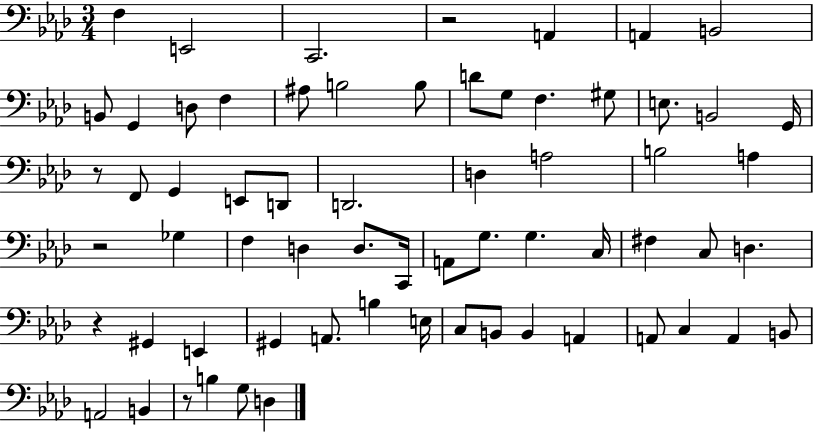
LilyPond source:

{
  \clef bass
  \numericTimeSignature
  \time 3/4
  \key aes \major
  f4 e,2 | c,2. | r2 a,4 | a,4 b,2 | \break b,8 g,4 d8 f4 | ais8 b2 b8 | d'8 g8 f4. gis8 | e8. b,2 g,16 | \break r8 f,8 g,4 e,8 d,8 | d,2. | d4 a2 | b2 a4 | \break r2 ges4 | f4 d4 d8. c,16 | a,8 g8. g4. c16 | fis4 c8 d4. | \break r4 gis,4 e,4 | gis,4 a,8. b4 e16 | c8 b,8 b,4 a,4 | a,8 c4 a,4 b,8 | \break a,2 b,4 | r8 b4 g8 d4 | \bar "|."
}